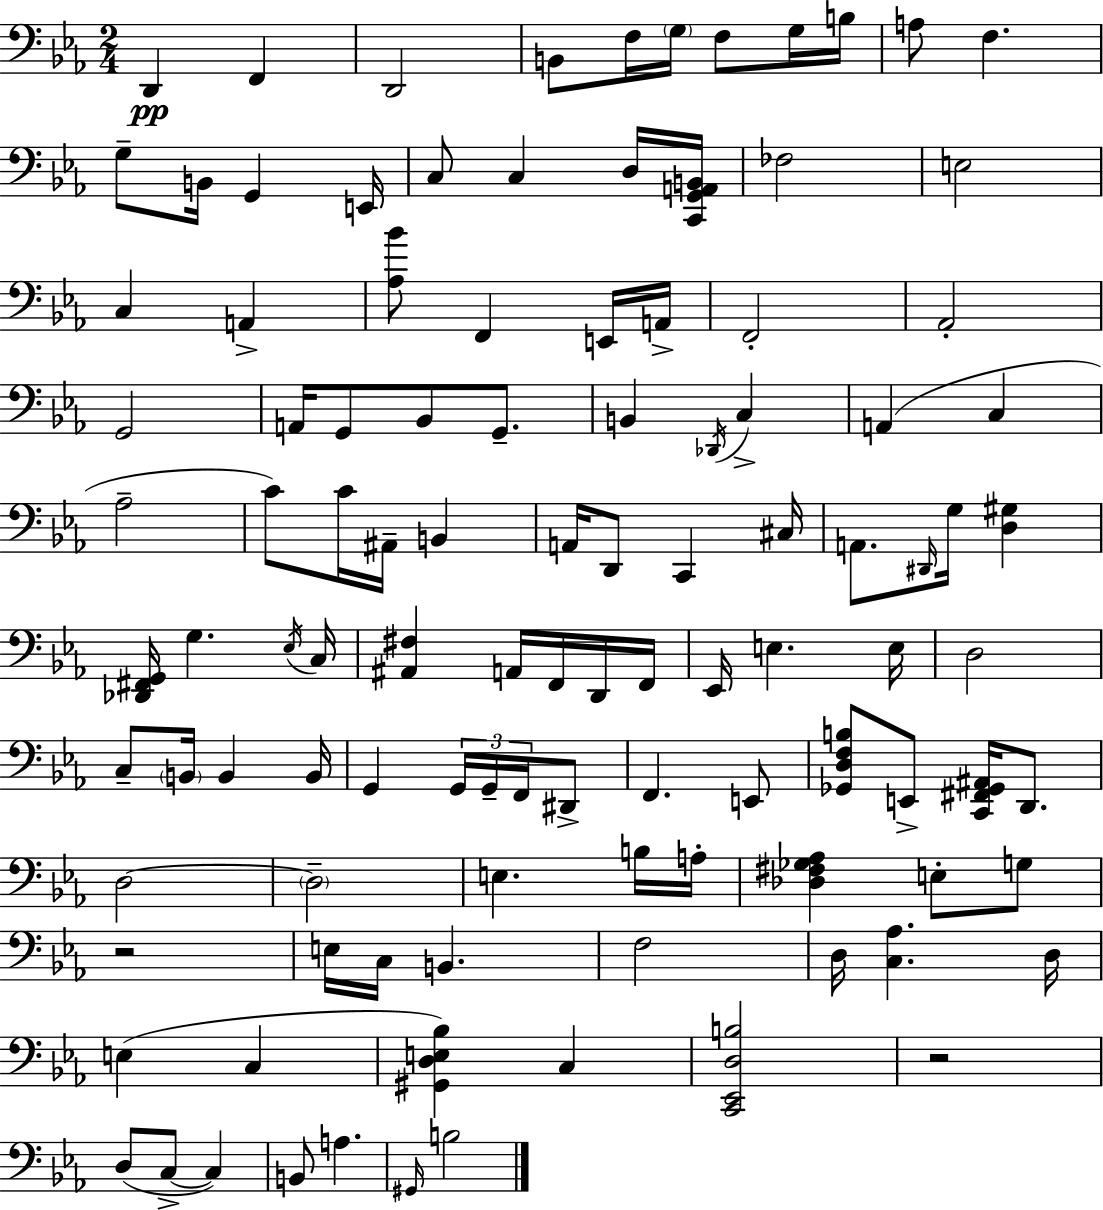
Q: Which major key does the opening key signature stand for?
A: Eb major